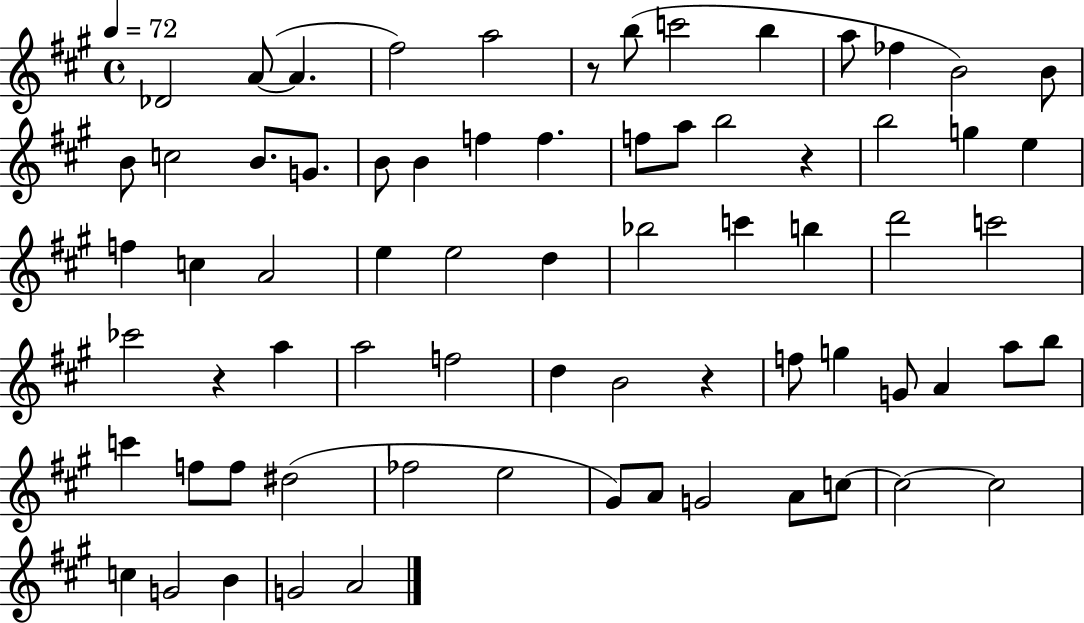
{
  \clef treble
  \time 4/4
  \defaultTimeSignature
  \key a \major
  \tempo 4 = 72
  des'2 a'8~( a'4. | fis''2) a''2 | r8 b''8( c'''2 b''4 | a''8 fes''4 b'2) b'8 | \break b'8 c''2 b'8. g'8. | b'8 b'4 f''4 f''4. | f''8 a''8 b''2 r4 | b''2 g''4 e''4 | \break f''4 c''4 a'2 | e''4 e''2 d''4 | bes''2 c'''4 b''4 | d'''2 c'''2 | \break ces'''2 r4 a''4 | a''2 f''2 | d''4 b'2 r4 | f''8 g''4 g'8 a'4 a''8 b''8 | \break c'''4 f''8 f''8 dis''2( | fes''2 e''2 | gis'8) a'8 g'2 a'8 c''8~ | c''2~ c''2 | \break c''4 g'2 b'4 | g'2 a'2 | \bar "|."
}